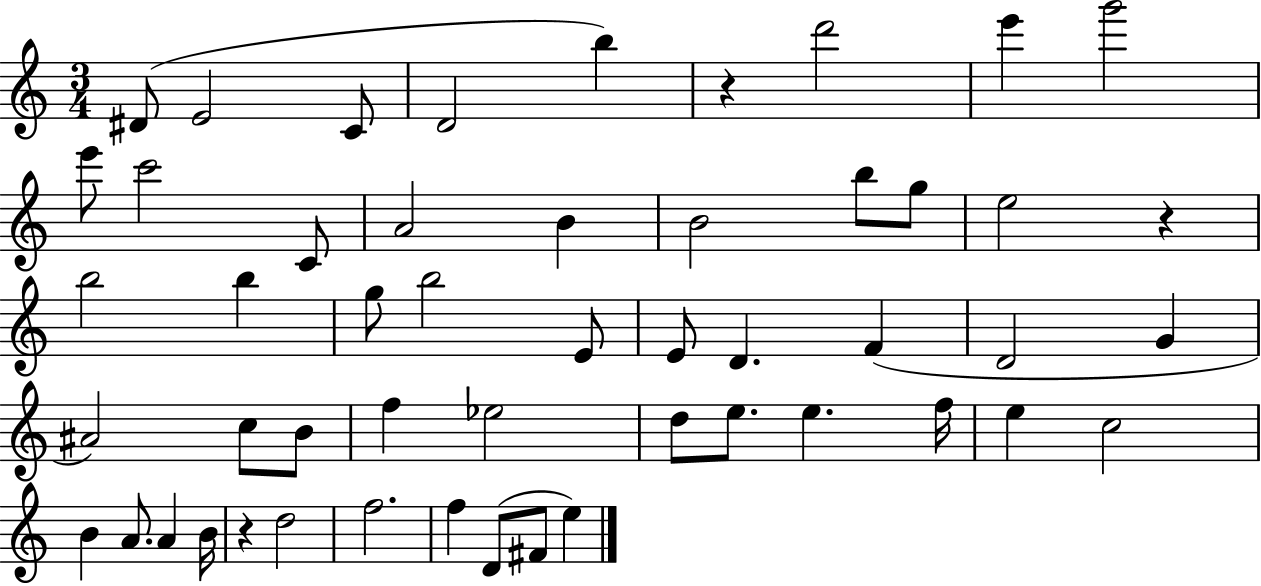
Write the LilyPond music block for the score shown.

{
  \clef treble
  \numericTimeSignature
  \time 3/4
  \key c \major
  dis'8( e'2 c'8 | d'2 b''4) | r4 d'''2 | e'''4 g'''2 | \break e'''8 c'''2 c'8 | a'2 b'4 | b'2 b''8 g''8 | e''2 r4 | \break b''2 b''4 | g''8 b''2 e'8 | e'8 d'4. f'4( | d'2 g'4 | \break ais'2) c''8 b'8 | f''4 ees''2 | d''8 e''8. e''4. f''16 | e''4 c''2 | \break b'4 a'8. a'4 b'16 | r4 d''2 | f''2. | f''4 d'8( fis'8 e''4) | \break \bar "|."
}